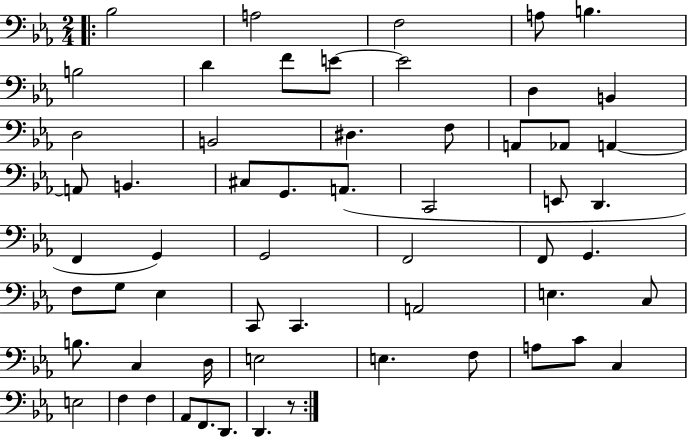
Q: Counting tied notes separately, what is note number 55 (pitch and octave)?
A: F2